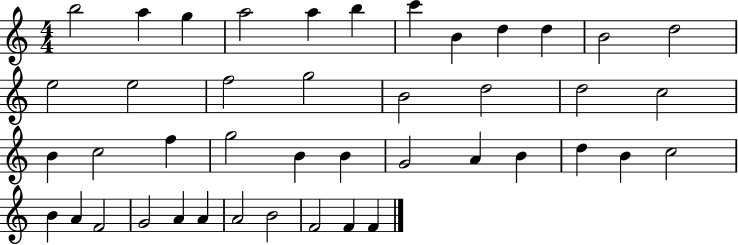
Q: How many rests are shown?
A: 0